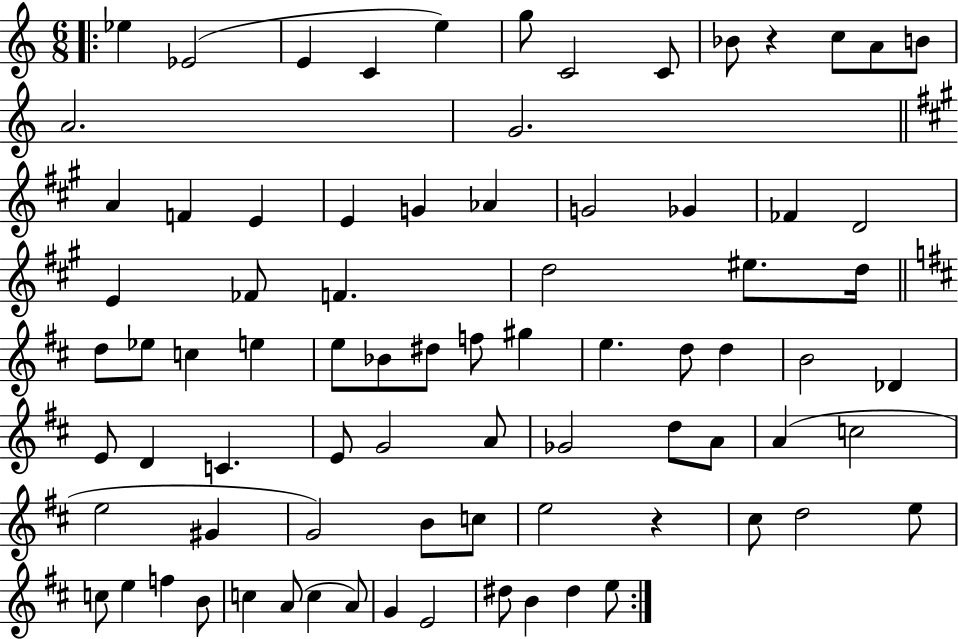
X:1
T:
M:6/8
L:1/8
K:C
|: _e2 (_E4 | E2 C2 e2) | g C4 C | _B z2 c A =B |
A6 | G6 ||
K:A
A2 =F2 E2 | E2 =G2 _A2 | =G4 _G2 | _F2 D4 |
E2 _F =F3 | d4 ^e3/2 d/2 ||
K:D
d _e =c2 =e2 | e _B ^d =f ^g2 | e3 d d2 | B4 _D2 |
E D2 =C3 | E G4 A | _G4 d A | (A2 =c4 |
e4 ^G2 | G4) B =c | e4 z2 | c d4 e |
=c e2 =f2 B | =c2 (A =c2 A) | G2 E4 | ^d B2 ^d2 e :|